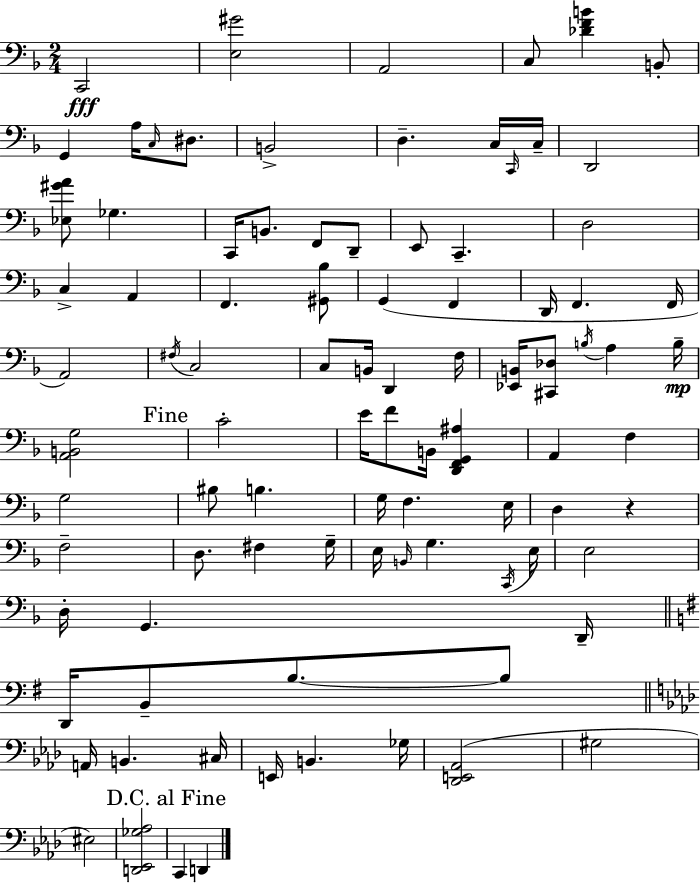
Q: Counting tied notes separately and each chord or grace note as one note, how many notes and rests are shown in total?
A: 91